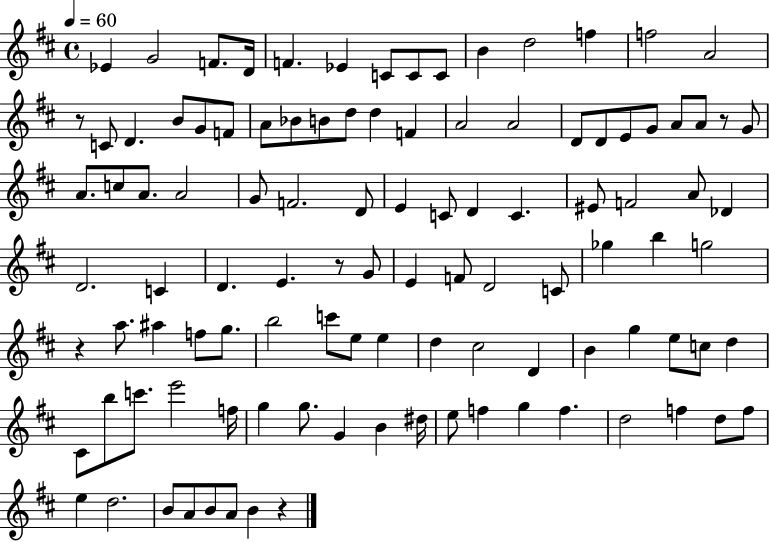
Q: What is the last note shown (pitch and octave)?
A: B4